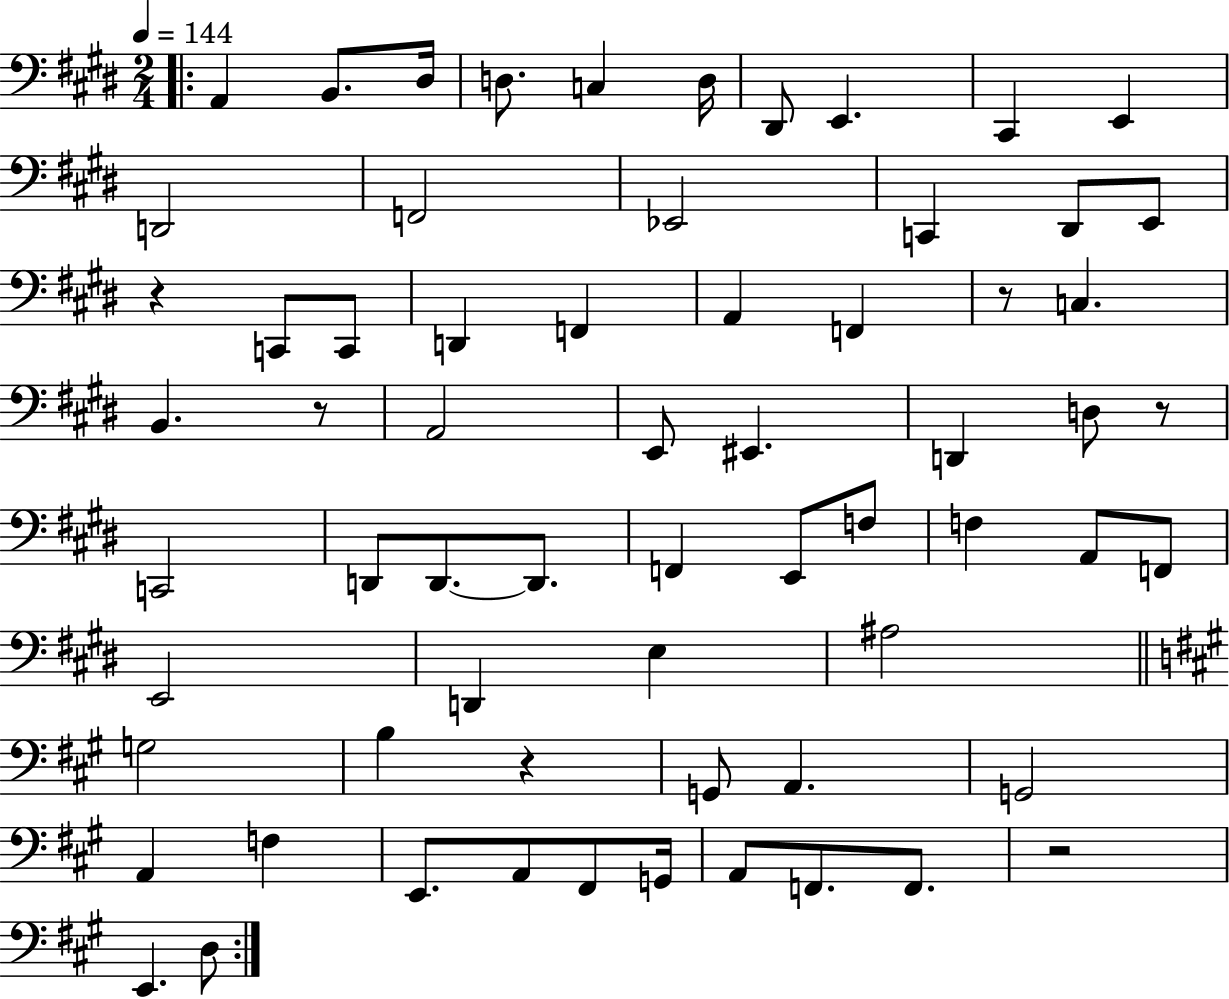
{
  \clef bass
  \numericTimeSignature
  \time 2/4
  \key e \major
  \tempo 4 = 144
  \repeat volta 2 { \bar ".|:" a,4 b,8. dis16 | d8. c4 d16 | dis,8 e,4. | cis,4 e,4 | \break d,2 | f,2 | ees,2 | c,4 dis,8 e,8 | \break r4 c,8 c,8 | d,4 f,4 | a,4 f,4 | r8 c4. | \break b,4. r8 | a,2 | e,8 eis,4. | d,4 d8 r8 | \break c,2 | d,8 d,8.~ d,8. | f,4 e,8 f8 | f4 a,8 f,8 | \break e,2 | d,4 e4 | ais2 | \bar "||" \break \key a \major g2 | b4 r4 | g,8 a,4. | g,2 | \break a,4 f4 | e,8. a,8 fis,8 g,16 | a,8 f,8. f,8. | r2 | \break e,4. d8 | }
}